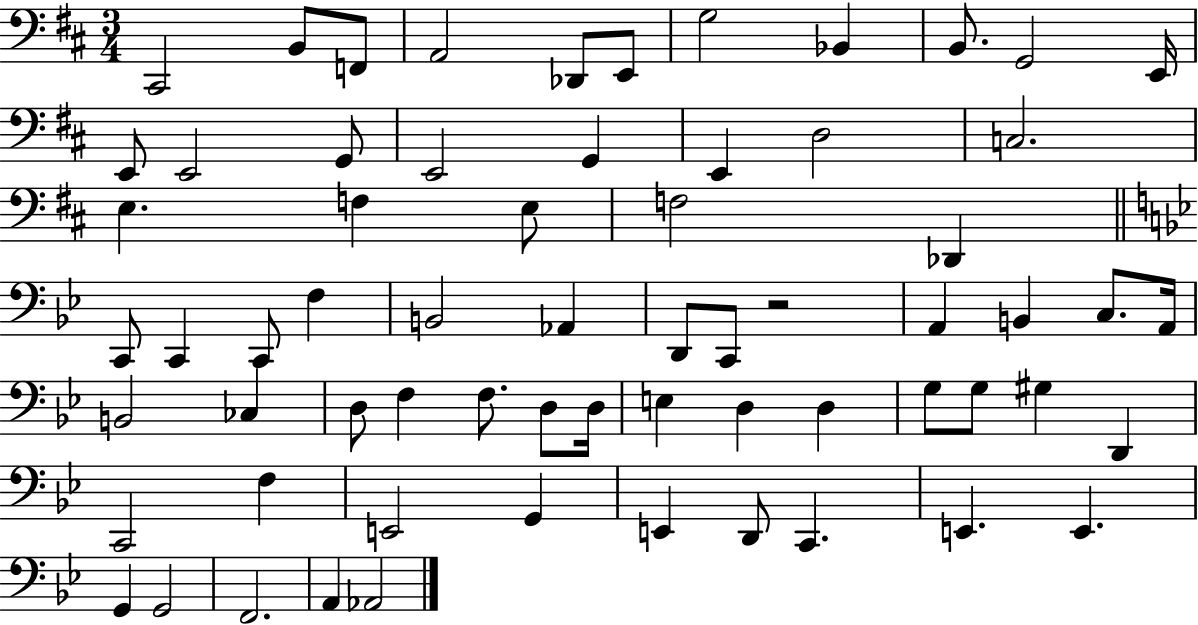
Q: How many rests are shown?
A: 1